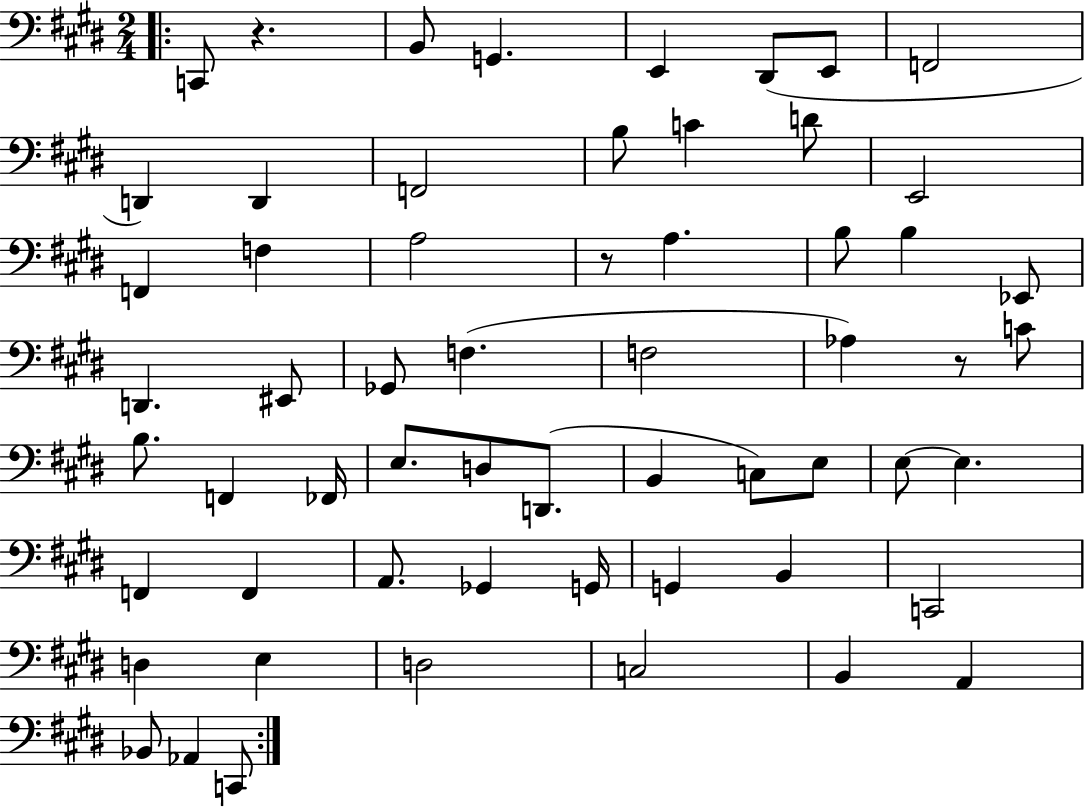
X:1
T:
M:2/4
L:1/8
K:E clef=bass
|: =C,, z3 | B,, =G,,3 | E,,2 (D,, E,, | =F,,4 |
=D,,2) =D,,2 | =F,,4 | B, =C2 =D | E,,4 |
=F,,2 =F,2 | A,4 | z A,3 | B, B,2 _E,, |
=D,,3 ^E,, | _G,, (=F,3 | =F,4 | _A,2) z =C |
B,3/2 =F,,2 _F,,/2 | E,3/2 =D, (=D,,3/2 | B,,2 =C,) E, | E,- E,3 |
=F,,2 =F,,2 | A,,3/2 _G,,2 =G,,/2 | =G,,2 B,,2 | =C,,4 |
=D,2 E,2 | =D,4 | =C,4 | B,,2 A,,2 |
_B,, _A,,2 =C,, :|